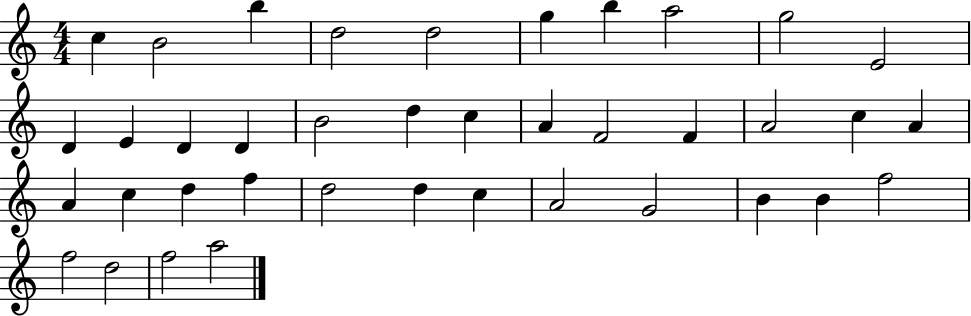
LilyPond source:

{
  \clef treble
  \numericTimeSignature
  \time 4/4
  \key c \major
  c''4 b'2 b''4 | d''2 d''2 | g''4 b''4 a''2 | g''2 e'2 | \break d'4 e'4 d'4 d'4 | b'2 d''4 c''4 | a'4 f'2 f'4 | a'2 c''4 a'4 | \break a'4 c''4 d''4 f''4 | d''2 d''4 c''4 | a'2 g'2 | b'4 b'4 f''2 | \break f''2 d''2 | f''2 a''2 | \bar "|."
}